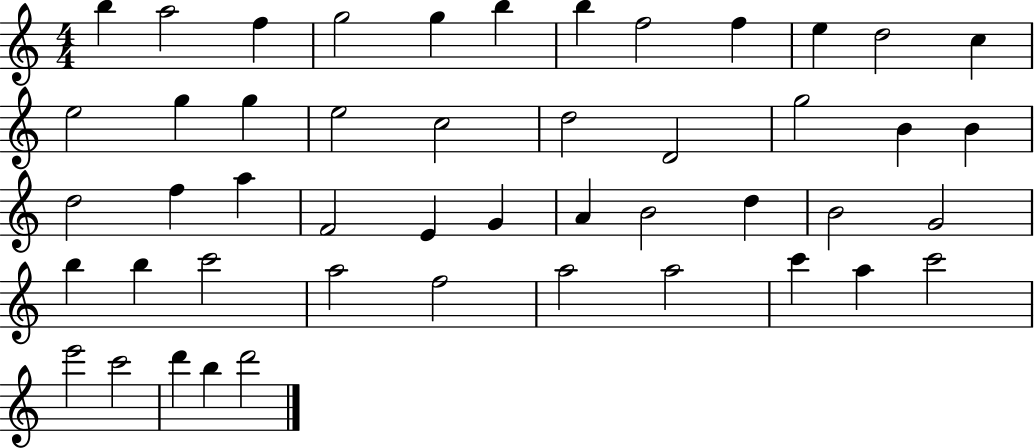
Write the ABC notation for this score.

X:1
T:
M:4/4
L:1/8
K:C
b2 a4 f2 | g4 g2 b2 | b2 f4 f2 | e2 d4 c2 |
e4 g2 g2 | e4 c4 | d4 D4 | g4 B2 B2 |
d4 f2 a2 | F4 E2 G2 | A2 B4 d2 | B4 G4 |
b2 b2 c'4 | a4 f4 | a4 a4 | c'2 a2 c'4 |
e'4 c'4 | d'2 b2 d'4 |]